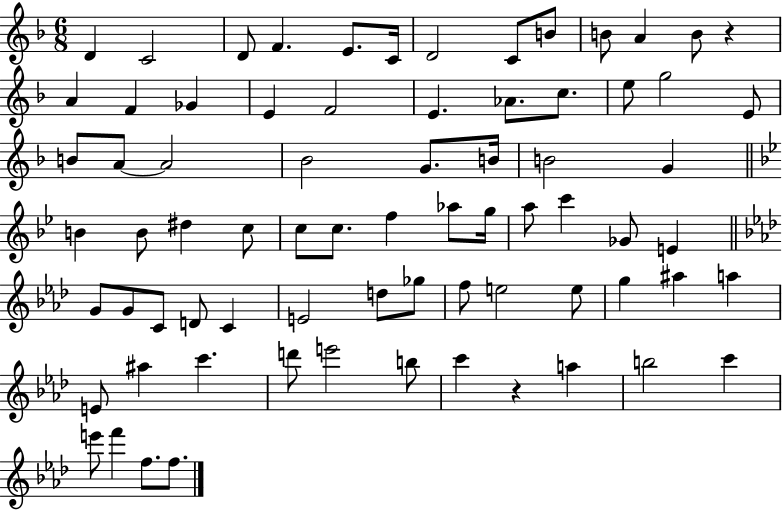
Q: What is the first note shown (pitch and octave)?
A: D4